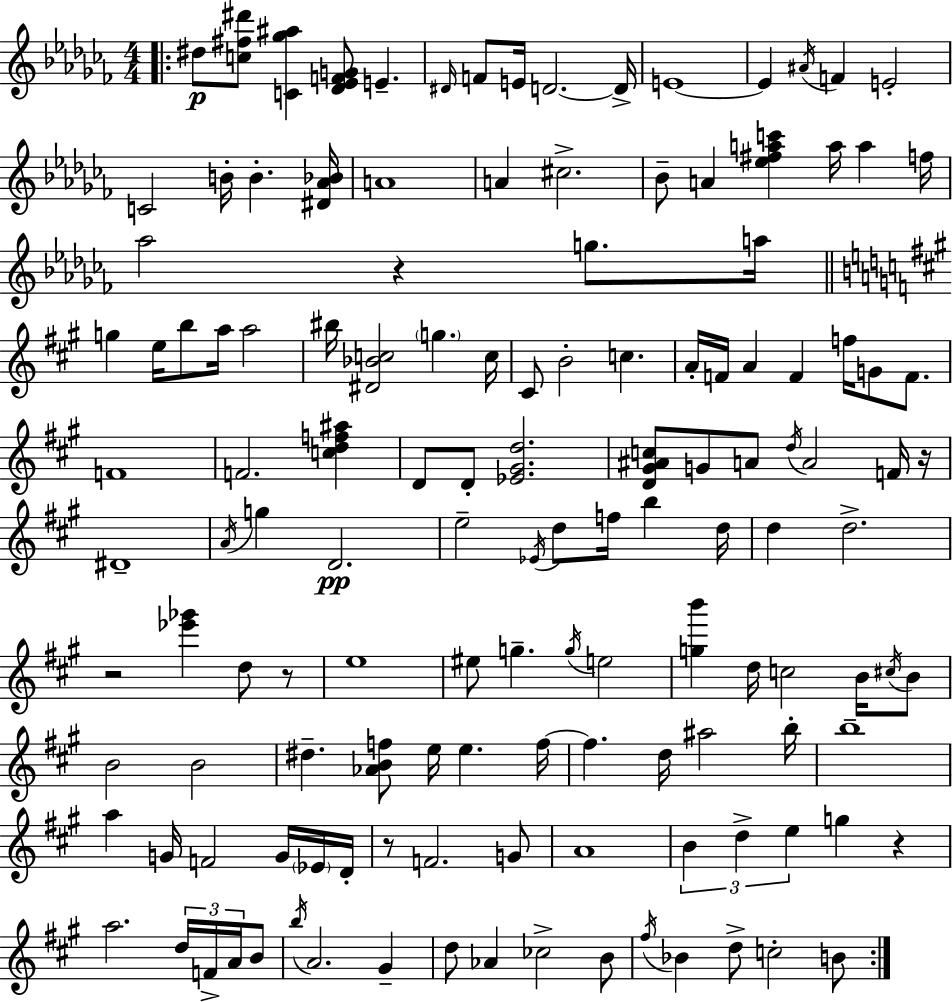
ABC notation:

X:1
T:
M:4/4
L:1/8
K:Abm
|: !p!^d [=c^f^d'] [=Cg^a]2 [_DE=F=G] !tenuto!=E3 | {^D/2} =F =E/2 =D6- !accent!=D/2 | =E8- | =E2 {/^A/2} =F2 .=E4 |
=C4 .=B/2 .=B3 [^DA_B]/2 | =A8 | =A2 !accent!^c6 | !tenuto!B =A2 [e^f=a=c']2 =a/2 =a2 =f/2 |
a4 z2 =g3/2 =a/2 ||
K:A
=g2 e/2 b a/2 a4 | ^b/2 [^D_B=c]4 =g3 =c/2 | C .B4 =c3 | .A/2 =F/2 A2 =F2 =f/2 =G =F3/2 |
=F8 | =F6 [=cd=f^a]2 | D .D [_EGd]6 | [DG^A=c] =G =A {/d/2} =A4 =F/2 z/2 |
!tenuto!^D8 | {/A/2} =g2 !pp!D6 | !tenuto!e4 {/_E/2} d =f/2 b2 d/2 | d2 !accent!d6 |
z4 [_e'_g']2 d z | e8 | ^e !tenuto!=g3 {/=g/2} =e4 | [=gb']2 d/2 =c4 B/2 {/^c/2} B |
B4 B4 | !tenuto!^d3 [_AB=f] e/2 e3 =f/2- | =f3 d/2 ^a4 .b/2 | !tenuto!b8 |
a2 =G/2 =F4 =G/2 _E/2 .D/2 | z =F6 =G | A8 | (3B2 !accent!d2 e2 =g2 z2 |
a6 (3d/2 !accent!=F/2 A/2 B | {/b/2} A6 !tenuto!G2 | d _A2 !accent!_c4 B | {/f/2} _B2 !accent!d .=c4 =B :|